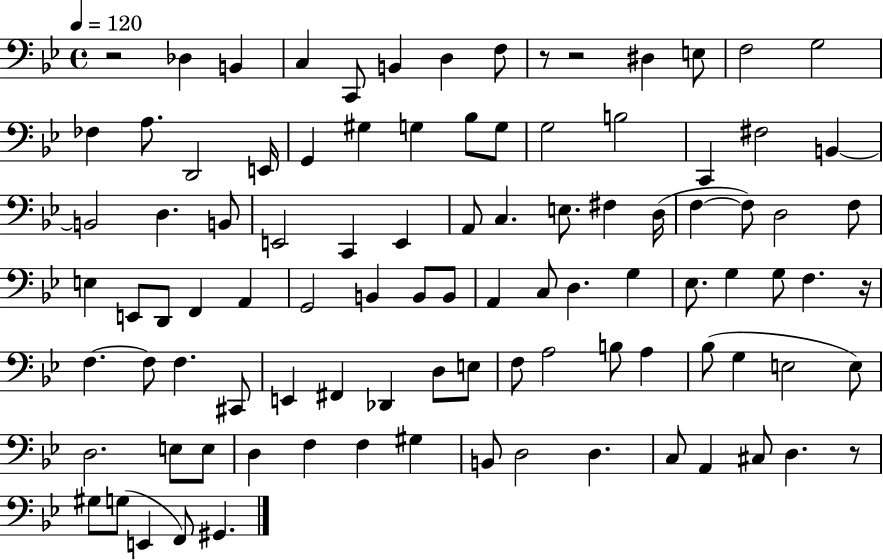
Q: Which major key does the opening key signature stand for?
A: Bb major